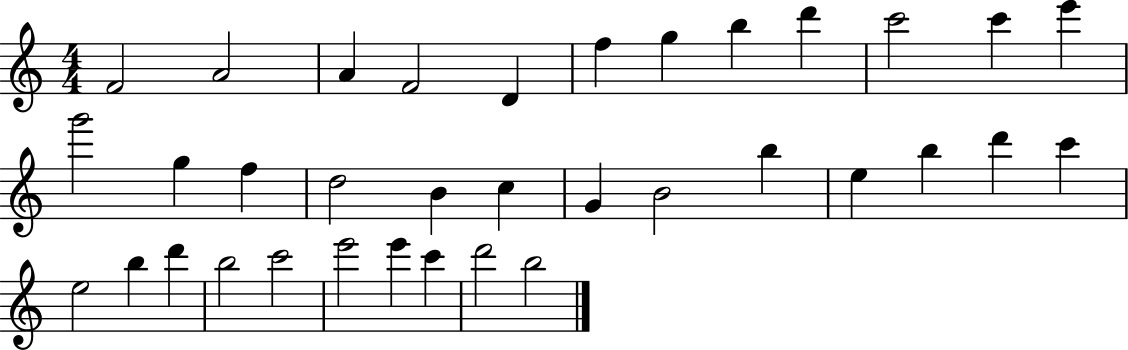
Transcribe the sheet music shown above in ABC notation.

X:1
T:
M:4/4
L:1/8
K:C
F4 A4 | A2 F4 D2 | f2 g2 b2 d'2 | c'4 c'2 e'2 |
g'4 g2 f2 | d4 B2 c2 | G2 B4 b2 | e2 b2 d'2 c'2 |
e4 b2 d'2 | b4 c'4 | e'4 e'2 c'2 | d'4 b4 |]